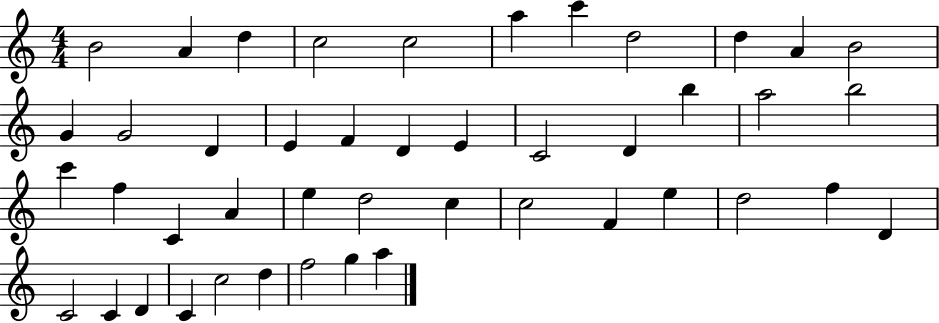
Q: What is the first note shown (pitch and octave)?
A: B4